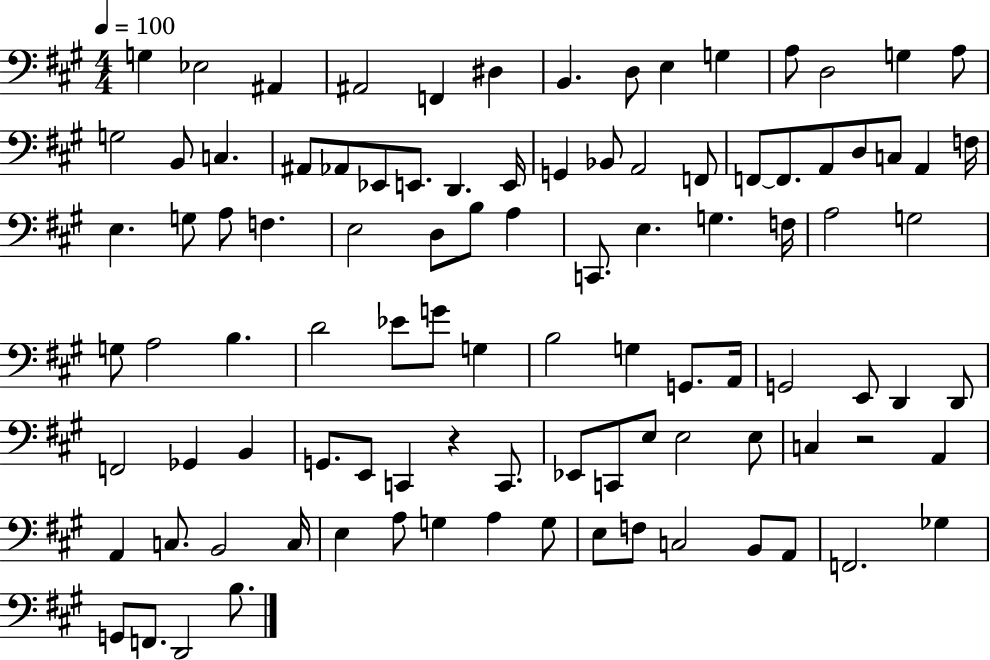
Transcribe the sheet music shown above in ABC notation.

X:1
T:
M:4/4
L:1/8
Q:1/4=100
K:A clef=bass
=G,2 _E,4 ^A,,2 | ^A,,4 =F,,2 ^D,2 | B,,3 D, E,2 =G,2 | A, D,4 =G,2 A, |
=G,4 B,, =C,3 | ^A,, _A,, _E,, =E,,3/2 D,,3 =E,,/2 | =G,,2 _B,, A,,4 =F,, | =F,,- =F,,3/2 A,, D, =C, A,,2 =F,/2 |
E,3 =G, A, =F,3 | E,4 D, B, A,2 | =C,,3/2 E,3 =G,3 =F,/2 | A,4 =G,4 |
=G, A,4 B,3 | D4 _E =G =G,2 | B,4 =G,2 =G,,3/2 A,,/2 | =G,,4 E,, D,,2 D,, |
=F,,4 _G,,2 B,,2 | =G,,3/2 E,, =C,,2 z2 =C,,3/2 | _E,, =C,, =E, =E,4 =E, | =C,2 z4 A,,2 |
A,,2 =C,3/2 B,,4 =C,/2 | E,2 A, =G,2 A,2 =G, | E, =F, =C,4 B,, A,, | =F,,6 _G,2 |
=G,, =F,,3/2 D,,4 B,3/2 |]